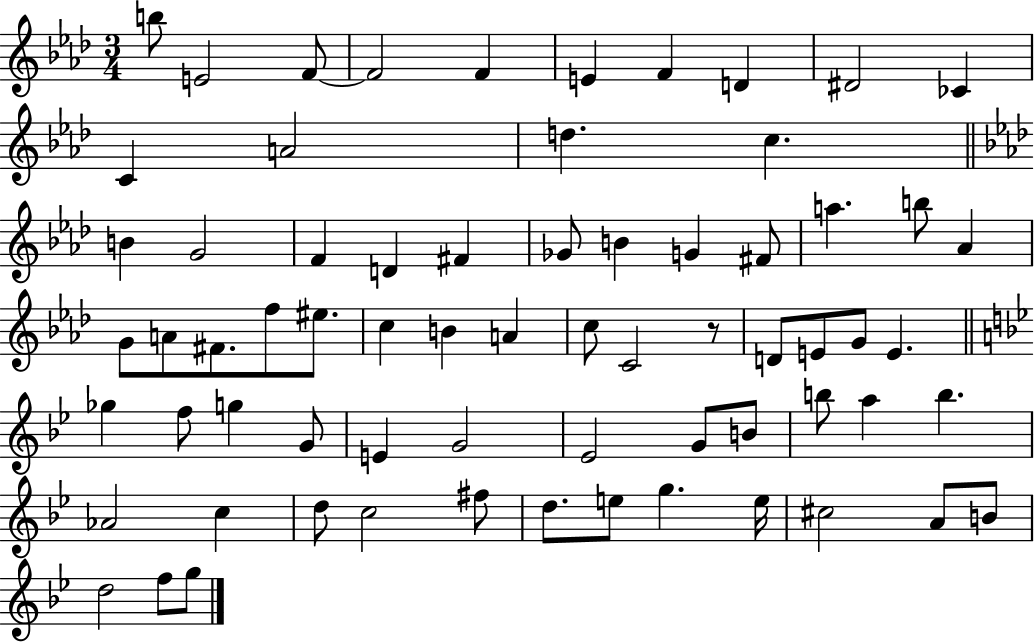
X:1
T:
M:3/4
L:1/8
K:Ab
=b =E4 F- | F4 F2 | =E2 F2 =D2 | ^D4 _C2 |
C2 =A4 | =d3 c3 ||
K:Fm
=B2 G4 | F2 =D2 ^F2 | _G =B2 =G2 ^F | =a3 =b _A2 |
G =A ^F3/2 =f ^e3/2 | c2 =B2 =A2 | c C4 z | =D =E G =E3 ||
K:Bb
_g2 f =g2 =G | =E2 G4 | E4 G =B | =b a2 =b3 |
_A4 c2 | d c4 ^f | d3/2 =e g3 =e/2 | ^c4 A =B |
d4 f g |]